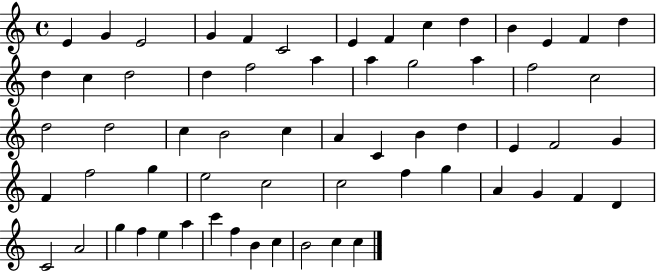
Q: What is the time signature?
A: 4/4